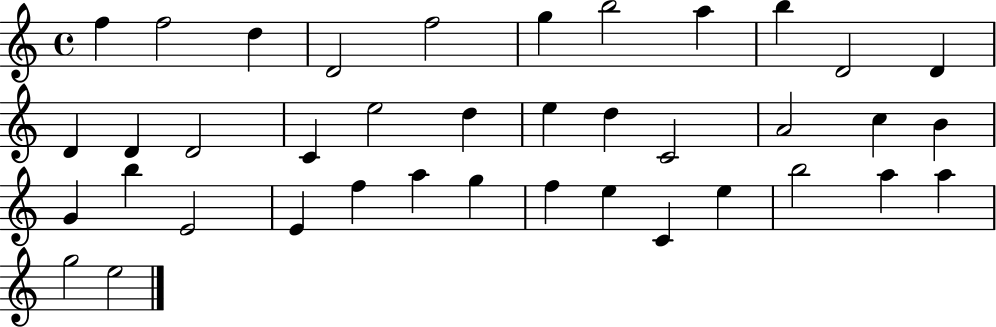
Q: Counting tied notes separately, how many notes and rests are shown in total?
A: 39